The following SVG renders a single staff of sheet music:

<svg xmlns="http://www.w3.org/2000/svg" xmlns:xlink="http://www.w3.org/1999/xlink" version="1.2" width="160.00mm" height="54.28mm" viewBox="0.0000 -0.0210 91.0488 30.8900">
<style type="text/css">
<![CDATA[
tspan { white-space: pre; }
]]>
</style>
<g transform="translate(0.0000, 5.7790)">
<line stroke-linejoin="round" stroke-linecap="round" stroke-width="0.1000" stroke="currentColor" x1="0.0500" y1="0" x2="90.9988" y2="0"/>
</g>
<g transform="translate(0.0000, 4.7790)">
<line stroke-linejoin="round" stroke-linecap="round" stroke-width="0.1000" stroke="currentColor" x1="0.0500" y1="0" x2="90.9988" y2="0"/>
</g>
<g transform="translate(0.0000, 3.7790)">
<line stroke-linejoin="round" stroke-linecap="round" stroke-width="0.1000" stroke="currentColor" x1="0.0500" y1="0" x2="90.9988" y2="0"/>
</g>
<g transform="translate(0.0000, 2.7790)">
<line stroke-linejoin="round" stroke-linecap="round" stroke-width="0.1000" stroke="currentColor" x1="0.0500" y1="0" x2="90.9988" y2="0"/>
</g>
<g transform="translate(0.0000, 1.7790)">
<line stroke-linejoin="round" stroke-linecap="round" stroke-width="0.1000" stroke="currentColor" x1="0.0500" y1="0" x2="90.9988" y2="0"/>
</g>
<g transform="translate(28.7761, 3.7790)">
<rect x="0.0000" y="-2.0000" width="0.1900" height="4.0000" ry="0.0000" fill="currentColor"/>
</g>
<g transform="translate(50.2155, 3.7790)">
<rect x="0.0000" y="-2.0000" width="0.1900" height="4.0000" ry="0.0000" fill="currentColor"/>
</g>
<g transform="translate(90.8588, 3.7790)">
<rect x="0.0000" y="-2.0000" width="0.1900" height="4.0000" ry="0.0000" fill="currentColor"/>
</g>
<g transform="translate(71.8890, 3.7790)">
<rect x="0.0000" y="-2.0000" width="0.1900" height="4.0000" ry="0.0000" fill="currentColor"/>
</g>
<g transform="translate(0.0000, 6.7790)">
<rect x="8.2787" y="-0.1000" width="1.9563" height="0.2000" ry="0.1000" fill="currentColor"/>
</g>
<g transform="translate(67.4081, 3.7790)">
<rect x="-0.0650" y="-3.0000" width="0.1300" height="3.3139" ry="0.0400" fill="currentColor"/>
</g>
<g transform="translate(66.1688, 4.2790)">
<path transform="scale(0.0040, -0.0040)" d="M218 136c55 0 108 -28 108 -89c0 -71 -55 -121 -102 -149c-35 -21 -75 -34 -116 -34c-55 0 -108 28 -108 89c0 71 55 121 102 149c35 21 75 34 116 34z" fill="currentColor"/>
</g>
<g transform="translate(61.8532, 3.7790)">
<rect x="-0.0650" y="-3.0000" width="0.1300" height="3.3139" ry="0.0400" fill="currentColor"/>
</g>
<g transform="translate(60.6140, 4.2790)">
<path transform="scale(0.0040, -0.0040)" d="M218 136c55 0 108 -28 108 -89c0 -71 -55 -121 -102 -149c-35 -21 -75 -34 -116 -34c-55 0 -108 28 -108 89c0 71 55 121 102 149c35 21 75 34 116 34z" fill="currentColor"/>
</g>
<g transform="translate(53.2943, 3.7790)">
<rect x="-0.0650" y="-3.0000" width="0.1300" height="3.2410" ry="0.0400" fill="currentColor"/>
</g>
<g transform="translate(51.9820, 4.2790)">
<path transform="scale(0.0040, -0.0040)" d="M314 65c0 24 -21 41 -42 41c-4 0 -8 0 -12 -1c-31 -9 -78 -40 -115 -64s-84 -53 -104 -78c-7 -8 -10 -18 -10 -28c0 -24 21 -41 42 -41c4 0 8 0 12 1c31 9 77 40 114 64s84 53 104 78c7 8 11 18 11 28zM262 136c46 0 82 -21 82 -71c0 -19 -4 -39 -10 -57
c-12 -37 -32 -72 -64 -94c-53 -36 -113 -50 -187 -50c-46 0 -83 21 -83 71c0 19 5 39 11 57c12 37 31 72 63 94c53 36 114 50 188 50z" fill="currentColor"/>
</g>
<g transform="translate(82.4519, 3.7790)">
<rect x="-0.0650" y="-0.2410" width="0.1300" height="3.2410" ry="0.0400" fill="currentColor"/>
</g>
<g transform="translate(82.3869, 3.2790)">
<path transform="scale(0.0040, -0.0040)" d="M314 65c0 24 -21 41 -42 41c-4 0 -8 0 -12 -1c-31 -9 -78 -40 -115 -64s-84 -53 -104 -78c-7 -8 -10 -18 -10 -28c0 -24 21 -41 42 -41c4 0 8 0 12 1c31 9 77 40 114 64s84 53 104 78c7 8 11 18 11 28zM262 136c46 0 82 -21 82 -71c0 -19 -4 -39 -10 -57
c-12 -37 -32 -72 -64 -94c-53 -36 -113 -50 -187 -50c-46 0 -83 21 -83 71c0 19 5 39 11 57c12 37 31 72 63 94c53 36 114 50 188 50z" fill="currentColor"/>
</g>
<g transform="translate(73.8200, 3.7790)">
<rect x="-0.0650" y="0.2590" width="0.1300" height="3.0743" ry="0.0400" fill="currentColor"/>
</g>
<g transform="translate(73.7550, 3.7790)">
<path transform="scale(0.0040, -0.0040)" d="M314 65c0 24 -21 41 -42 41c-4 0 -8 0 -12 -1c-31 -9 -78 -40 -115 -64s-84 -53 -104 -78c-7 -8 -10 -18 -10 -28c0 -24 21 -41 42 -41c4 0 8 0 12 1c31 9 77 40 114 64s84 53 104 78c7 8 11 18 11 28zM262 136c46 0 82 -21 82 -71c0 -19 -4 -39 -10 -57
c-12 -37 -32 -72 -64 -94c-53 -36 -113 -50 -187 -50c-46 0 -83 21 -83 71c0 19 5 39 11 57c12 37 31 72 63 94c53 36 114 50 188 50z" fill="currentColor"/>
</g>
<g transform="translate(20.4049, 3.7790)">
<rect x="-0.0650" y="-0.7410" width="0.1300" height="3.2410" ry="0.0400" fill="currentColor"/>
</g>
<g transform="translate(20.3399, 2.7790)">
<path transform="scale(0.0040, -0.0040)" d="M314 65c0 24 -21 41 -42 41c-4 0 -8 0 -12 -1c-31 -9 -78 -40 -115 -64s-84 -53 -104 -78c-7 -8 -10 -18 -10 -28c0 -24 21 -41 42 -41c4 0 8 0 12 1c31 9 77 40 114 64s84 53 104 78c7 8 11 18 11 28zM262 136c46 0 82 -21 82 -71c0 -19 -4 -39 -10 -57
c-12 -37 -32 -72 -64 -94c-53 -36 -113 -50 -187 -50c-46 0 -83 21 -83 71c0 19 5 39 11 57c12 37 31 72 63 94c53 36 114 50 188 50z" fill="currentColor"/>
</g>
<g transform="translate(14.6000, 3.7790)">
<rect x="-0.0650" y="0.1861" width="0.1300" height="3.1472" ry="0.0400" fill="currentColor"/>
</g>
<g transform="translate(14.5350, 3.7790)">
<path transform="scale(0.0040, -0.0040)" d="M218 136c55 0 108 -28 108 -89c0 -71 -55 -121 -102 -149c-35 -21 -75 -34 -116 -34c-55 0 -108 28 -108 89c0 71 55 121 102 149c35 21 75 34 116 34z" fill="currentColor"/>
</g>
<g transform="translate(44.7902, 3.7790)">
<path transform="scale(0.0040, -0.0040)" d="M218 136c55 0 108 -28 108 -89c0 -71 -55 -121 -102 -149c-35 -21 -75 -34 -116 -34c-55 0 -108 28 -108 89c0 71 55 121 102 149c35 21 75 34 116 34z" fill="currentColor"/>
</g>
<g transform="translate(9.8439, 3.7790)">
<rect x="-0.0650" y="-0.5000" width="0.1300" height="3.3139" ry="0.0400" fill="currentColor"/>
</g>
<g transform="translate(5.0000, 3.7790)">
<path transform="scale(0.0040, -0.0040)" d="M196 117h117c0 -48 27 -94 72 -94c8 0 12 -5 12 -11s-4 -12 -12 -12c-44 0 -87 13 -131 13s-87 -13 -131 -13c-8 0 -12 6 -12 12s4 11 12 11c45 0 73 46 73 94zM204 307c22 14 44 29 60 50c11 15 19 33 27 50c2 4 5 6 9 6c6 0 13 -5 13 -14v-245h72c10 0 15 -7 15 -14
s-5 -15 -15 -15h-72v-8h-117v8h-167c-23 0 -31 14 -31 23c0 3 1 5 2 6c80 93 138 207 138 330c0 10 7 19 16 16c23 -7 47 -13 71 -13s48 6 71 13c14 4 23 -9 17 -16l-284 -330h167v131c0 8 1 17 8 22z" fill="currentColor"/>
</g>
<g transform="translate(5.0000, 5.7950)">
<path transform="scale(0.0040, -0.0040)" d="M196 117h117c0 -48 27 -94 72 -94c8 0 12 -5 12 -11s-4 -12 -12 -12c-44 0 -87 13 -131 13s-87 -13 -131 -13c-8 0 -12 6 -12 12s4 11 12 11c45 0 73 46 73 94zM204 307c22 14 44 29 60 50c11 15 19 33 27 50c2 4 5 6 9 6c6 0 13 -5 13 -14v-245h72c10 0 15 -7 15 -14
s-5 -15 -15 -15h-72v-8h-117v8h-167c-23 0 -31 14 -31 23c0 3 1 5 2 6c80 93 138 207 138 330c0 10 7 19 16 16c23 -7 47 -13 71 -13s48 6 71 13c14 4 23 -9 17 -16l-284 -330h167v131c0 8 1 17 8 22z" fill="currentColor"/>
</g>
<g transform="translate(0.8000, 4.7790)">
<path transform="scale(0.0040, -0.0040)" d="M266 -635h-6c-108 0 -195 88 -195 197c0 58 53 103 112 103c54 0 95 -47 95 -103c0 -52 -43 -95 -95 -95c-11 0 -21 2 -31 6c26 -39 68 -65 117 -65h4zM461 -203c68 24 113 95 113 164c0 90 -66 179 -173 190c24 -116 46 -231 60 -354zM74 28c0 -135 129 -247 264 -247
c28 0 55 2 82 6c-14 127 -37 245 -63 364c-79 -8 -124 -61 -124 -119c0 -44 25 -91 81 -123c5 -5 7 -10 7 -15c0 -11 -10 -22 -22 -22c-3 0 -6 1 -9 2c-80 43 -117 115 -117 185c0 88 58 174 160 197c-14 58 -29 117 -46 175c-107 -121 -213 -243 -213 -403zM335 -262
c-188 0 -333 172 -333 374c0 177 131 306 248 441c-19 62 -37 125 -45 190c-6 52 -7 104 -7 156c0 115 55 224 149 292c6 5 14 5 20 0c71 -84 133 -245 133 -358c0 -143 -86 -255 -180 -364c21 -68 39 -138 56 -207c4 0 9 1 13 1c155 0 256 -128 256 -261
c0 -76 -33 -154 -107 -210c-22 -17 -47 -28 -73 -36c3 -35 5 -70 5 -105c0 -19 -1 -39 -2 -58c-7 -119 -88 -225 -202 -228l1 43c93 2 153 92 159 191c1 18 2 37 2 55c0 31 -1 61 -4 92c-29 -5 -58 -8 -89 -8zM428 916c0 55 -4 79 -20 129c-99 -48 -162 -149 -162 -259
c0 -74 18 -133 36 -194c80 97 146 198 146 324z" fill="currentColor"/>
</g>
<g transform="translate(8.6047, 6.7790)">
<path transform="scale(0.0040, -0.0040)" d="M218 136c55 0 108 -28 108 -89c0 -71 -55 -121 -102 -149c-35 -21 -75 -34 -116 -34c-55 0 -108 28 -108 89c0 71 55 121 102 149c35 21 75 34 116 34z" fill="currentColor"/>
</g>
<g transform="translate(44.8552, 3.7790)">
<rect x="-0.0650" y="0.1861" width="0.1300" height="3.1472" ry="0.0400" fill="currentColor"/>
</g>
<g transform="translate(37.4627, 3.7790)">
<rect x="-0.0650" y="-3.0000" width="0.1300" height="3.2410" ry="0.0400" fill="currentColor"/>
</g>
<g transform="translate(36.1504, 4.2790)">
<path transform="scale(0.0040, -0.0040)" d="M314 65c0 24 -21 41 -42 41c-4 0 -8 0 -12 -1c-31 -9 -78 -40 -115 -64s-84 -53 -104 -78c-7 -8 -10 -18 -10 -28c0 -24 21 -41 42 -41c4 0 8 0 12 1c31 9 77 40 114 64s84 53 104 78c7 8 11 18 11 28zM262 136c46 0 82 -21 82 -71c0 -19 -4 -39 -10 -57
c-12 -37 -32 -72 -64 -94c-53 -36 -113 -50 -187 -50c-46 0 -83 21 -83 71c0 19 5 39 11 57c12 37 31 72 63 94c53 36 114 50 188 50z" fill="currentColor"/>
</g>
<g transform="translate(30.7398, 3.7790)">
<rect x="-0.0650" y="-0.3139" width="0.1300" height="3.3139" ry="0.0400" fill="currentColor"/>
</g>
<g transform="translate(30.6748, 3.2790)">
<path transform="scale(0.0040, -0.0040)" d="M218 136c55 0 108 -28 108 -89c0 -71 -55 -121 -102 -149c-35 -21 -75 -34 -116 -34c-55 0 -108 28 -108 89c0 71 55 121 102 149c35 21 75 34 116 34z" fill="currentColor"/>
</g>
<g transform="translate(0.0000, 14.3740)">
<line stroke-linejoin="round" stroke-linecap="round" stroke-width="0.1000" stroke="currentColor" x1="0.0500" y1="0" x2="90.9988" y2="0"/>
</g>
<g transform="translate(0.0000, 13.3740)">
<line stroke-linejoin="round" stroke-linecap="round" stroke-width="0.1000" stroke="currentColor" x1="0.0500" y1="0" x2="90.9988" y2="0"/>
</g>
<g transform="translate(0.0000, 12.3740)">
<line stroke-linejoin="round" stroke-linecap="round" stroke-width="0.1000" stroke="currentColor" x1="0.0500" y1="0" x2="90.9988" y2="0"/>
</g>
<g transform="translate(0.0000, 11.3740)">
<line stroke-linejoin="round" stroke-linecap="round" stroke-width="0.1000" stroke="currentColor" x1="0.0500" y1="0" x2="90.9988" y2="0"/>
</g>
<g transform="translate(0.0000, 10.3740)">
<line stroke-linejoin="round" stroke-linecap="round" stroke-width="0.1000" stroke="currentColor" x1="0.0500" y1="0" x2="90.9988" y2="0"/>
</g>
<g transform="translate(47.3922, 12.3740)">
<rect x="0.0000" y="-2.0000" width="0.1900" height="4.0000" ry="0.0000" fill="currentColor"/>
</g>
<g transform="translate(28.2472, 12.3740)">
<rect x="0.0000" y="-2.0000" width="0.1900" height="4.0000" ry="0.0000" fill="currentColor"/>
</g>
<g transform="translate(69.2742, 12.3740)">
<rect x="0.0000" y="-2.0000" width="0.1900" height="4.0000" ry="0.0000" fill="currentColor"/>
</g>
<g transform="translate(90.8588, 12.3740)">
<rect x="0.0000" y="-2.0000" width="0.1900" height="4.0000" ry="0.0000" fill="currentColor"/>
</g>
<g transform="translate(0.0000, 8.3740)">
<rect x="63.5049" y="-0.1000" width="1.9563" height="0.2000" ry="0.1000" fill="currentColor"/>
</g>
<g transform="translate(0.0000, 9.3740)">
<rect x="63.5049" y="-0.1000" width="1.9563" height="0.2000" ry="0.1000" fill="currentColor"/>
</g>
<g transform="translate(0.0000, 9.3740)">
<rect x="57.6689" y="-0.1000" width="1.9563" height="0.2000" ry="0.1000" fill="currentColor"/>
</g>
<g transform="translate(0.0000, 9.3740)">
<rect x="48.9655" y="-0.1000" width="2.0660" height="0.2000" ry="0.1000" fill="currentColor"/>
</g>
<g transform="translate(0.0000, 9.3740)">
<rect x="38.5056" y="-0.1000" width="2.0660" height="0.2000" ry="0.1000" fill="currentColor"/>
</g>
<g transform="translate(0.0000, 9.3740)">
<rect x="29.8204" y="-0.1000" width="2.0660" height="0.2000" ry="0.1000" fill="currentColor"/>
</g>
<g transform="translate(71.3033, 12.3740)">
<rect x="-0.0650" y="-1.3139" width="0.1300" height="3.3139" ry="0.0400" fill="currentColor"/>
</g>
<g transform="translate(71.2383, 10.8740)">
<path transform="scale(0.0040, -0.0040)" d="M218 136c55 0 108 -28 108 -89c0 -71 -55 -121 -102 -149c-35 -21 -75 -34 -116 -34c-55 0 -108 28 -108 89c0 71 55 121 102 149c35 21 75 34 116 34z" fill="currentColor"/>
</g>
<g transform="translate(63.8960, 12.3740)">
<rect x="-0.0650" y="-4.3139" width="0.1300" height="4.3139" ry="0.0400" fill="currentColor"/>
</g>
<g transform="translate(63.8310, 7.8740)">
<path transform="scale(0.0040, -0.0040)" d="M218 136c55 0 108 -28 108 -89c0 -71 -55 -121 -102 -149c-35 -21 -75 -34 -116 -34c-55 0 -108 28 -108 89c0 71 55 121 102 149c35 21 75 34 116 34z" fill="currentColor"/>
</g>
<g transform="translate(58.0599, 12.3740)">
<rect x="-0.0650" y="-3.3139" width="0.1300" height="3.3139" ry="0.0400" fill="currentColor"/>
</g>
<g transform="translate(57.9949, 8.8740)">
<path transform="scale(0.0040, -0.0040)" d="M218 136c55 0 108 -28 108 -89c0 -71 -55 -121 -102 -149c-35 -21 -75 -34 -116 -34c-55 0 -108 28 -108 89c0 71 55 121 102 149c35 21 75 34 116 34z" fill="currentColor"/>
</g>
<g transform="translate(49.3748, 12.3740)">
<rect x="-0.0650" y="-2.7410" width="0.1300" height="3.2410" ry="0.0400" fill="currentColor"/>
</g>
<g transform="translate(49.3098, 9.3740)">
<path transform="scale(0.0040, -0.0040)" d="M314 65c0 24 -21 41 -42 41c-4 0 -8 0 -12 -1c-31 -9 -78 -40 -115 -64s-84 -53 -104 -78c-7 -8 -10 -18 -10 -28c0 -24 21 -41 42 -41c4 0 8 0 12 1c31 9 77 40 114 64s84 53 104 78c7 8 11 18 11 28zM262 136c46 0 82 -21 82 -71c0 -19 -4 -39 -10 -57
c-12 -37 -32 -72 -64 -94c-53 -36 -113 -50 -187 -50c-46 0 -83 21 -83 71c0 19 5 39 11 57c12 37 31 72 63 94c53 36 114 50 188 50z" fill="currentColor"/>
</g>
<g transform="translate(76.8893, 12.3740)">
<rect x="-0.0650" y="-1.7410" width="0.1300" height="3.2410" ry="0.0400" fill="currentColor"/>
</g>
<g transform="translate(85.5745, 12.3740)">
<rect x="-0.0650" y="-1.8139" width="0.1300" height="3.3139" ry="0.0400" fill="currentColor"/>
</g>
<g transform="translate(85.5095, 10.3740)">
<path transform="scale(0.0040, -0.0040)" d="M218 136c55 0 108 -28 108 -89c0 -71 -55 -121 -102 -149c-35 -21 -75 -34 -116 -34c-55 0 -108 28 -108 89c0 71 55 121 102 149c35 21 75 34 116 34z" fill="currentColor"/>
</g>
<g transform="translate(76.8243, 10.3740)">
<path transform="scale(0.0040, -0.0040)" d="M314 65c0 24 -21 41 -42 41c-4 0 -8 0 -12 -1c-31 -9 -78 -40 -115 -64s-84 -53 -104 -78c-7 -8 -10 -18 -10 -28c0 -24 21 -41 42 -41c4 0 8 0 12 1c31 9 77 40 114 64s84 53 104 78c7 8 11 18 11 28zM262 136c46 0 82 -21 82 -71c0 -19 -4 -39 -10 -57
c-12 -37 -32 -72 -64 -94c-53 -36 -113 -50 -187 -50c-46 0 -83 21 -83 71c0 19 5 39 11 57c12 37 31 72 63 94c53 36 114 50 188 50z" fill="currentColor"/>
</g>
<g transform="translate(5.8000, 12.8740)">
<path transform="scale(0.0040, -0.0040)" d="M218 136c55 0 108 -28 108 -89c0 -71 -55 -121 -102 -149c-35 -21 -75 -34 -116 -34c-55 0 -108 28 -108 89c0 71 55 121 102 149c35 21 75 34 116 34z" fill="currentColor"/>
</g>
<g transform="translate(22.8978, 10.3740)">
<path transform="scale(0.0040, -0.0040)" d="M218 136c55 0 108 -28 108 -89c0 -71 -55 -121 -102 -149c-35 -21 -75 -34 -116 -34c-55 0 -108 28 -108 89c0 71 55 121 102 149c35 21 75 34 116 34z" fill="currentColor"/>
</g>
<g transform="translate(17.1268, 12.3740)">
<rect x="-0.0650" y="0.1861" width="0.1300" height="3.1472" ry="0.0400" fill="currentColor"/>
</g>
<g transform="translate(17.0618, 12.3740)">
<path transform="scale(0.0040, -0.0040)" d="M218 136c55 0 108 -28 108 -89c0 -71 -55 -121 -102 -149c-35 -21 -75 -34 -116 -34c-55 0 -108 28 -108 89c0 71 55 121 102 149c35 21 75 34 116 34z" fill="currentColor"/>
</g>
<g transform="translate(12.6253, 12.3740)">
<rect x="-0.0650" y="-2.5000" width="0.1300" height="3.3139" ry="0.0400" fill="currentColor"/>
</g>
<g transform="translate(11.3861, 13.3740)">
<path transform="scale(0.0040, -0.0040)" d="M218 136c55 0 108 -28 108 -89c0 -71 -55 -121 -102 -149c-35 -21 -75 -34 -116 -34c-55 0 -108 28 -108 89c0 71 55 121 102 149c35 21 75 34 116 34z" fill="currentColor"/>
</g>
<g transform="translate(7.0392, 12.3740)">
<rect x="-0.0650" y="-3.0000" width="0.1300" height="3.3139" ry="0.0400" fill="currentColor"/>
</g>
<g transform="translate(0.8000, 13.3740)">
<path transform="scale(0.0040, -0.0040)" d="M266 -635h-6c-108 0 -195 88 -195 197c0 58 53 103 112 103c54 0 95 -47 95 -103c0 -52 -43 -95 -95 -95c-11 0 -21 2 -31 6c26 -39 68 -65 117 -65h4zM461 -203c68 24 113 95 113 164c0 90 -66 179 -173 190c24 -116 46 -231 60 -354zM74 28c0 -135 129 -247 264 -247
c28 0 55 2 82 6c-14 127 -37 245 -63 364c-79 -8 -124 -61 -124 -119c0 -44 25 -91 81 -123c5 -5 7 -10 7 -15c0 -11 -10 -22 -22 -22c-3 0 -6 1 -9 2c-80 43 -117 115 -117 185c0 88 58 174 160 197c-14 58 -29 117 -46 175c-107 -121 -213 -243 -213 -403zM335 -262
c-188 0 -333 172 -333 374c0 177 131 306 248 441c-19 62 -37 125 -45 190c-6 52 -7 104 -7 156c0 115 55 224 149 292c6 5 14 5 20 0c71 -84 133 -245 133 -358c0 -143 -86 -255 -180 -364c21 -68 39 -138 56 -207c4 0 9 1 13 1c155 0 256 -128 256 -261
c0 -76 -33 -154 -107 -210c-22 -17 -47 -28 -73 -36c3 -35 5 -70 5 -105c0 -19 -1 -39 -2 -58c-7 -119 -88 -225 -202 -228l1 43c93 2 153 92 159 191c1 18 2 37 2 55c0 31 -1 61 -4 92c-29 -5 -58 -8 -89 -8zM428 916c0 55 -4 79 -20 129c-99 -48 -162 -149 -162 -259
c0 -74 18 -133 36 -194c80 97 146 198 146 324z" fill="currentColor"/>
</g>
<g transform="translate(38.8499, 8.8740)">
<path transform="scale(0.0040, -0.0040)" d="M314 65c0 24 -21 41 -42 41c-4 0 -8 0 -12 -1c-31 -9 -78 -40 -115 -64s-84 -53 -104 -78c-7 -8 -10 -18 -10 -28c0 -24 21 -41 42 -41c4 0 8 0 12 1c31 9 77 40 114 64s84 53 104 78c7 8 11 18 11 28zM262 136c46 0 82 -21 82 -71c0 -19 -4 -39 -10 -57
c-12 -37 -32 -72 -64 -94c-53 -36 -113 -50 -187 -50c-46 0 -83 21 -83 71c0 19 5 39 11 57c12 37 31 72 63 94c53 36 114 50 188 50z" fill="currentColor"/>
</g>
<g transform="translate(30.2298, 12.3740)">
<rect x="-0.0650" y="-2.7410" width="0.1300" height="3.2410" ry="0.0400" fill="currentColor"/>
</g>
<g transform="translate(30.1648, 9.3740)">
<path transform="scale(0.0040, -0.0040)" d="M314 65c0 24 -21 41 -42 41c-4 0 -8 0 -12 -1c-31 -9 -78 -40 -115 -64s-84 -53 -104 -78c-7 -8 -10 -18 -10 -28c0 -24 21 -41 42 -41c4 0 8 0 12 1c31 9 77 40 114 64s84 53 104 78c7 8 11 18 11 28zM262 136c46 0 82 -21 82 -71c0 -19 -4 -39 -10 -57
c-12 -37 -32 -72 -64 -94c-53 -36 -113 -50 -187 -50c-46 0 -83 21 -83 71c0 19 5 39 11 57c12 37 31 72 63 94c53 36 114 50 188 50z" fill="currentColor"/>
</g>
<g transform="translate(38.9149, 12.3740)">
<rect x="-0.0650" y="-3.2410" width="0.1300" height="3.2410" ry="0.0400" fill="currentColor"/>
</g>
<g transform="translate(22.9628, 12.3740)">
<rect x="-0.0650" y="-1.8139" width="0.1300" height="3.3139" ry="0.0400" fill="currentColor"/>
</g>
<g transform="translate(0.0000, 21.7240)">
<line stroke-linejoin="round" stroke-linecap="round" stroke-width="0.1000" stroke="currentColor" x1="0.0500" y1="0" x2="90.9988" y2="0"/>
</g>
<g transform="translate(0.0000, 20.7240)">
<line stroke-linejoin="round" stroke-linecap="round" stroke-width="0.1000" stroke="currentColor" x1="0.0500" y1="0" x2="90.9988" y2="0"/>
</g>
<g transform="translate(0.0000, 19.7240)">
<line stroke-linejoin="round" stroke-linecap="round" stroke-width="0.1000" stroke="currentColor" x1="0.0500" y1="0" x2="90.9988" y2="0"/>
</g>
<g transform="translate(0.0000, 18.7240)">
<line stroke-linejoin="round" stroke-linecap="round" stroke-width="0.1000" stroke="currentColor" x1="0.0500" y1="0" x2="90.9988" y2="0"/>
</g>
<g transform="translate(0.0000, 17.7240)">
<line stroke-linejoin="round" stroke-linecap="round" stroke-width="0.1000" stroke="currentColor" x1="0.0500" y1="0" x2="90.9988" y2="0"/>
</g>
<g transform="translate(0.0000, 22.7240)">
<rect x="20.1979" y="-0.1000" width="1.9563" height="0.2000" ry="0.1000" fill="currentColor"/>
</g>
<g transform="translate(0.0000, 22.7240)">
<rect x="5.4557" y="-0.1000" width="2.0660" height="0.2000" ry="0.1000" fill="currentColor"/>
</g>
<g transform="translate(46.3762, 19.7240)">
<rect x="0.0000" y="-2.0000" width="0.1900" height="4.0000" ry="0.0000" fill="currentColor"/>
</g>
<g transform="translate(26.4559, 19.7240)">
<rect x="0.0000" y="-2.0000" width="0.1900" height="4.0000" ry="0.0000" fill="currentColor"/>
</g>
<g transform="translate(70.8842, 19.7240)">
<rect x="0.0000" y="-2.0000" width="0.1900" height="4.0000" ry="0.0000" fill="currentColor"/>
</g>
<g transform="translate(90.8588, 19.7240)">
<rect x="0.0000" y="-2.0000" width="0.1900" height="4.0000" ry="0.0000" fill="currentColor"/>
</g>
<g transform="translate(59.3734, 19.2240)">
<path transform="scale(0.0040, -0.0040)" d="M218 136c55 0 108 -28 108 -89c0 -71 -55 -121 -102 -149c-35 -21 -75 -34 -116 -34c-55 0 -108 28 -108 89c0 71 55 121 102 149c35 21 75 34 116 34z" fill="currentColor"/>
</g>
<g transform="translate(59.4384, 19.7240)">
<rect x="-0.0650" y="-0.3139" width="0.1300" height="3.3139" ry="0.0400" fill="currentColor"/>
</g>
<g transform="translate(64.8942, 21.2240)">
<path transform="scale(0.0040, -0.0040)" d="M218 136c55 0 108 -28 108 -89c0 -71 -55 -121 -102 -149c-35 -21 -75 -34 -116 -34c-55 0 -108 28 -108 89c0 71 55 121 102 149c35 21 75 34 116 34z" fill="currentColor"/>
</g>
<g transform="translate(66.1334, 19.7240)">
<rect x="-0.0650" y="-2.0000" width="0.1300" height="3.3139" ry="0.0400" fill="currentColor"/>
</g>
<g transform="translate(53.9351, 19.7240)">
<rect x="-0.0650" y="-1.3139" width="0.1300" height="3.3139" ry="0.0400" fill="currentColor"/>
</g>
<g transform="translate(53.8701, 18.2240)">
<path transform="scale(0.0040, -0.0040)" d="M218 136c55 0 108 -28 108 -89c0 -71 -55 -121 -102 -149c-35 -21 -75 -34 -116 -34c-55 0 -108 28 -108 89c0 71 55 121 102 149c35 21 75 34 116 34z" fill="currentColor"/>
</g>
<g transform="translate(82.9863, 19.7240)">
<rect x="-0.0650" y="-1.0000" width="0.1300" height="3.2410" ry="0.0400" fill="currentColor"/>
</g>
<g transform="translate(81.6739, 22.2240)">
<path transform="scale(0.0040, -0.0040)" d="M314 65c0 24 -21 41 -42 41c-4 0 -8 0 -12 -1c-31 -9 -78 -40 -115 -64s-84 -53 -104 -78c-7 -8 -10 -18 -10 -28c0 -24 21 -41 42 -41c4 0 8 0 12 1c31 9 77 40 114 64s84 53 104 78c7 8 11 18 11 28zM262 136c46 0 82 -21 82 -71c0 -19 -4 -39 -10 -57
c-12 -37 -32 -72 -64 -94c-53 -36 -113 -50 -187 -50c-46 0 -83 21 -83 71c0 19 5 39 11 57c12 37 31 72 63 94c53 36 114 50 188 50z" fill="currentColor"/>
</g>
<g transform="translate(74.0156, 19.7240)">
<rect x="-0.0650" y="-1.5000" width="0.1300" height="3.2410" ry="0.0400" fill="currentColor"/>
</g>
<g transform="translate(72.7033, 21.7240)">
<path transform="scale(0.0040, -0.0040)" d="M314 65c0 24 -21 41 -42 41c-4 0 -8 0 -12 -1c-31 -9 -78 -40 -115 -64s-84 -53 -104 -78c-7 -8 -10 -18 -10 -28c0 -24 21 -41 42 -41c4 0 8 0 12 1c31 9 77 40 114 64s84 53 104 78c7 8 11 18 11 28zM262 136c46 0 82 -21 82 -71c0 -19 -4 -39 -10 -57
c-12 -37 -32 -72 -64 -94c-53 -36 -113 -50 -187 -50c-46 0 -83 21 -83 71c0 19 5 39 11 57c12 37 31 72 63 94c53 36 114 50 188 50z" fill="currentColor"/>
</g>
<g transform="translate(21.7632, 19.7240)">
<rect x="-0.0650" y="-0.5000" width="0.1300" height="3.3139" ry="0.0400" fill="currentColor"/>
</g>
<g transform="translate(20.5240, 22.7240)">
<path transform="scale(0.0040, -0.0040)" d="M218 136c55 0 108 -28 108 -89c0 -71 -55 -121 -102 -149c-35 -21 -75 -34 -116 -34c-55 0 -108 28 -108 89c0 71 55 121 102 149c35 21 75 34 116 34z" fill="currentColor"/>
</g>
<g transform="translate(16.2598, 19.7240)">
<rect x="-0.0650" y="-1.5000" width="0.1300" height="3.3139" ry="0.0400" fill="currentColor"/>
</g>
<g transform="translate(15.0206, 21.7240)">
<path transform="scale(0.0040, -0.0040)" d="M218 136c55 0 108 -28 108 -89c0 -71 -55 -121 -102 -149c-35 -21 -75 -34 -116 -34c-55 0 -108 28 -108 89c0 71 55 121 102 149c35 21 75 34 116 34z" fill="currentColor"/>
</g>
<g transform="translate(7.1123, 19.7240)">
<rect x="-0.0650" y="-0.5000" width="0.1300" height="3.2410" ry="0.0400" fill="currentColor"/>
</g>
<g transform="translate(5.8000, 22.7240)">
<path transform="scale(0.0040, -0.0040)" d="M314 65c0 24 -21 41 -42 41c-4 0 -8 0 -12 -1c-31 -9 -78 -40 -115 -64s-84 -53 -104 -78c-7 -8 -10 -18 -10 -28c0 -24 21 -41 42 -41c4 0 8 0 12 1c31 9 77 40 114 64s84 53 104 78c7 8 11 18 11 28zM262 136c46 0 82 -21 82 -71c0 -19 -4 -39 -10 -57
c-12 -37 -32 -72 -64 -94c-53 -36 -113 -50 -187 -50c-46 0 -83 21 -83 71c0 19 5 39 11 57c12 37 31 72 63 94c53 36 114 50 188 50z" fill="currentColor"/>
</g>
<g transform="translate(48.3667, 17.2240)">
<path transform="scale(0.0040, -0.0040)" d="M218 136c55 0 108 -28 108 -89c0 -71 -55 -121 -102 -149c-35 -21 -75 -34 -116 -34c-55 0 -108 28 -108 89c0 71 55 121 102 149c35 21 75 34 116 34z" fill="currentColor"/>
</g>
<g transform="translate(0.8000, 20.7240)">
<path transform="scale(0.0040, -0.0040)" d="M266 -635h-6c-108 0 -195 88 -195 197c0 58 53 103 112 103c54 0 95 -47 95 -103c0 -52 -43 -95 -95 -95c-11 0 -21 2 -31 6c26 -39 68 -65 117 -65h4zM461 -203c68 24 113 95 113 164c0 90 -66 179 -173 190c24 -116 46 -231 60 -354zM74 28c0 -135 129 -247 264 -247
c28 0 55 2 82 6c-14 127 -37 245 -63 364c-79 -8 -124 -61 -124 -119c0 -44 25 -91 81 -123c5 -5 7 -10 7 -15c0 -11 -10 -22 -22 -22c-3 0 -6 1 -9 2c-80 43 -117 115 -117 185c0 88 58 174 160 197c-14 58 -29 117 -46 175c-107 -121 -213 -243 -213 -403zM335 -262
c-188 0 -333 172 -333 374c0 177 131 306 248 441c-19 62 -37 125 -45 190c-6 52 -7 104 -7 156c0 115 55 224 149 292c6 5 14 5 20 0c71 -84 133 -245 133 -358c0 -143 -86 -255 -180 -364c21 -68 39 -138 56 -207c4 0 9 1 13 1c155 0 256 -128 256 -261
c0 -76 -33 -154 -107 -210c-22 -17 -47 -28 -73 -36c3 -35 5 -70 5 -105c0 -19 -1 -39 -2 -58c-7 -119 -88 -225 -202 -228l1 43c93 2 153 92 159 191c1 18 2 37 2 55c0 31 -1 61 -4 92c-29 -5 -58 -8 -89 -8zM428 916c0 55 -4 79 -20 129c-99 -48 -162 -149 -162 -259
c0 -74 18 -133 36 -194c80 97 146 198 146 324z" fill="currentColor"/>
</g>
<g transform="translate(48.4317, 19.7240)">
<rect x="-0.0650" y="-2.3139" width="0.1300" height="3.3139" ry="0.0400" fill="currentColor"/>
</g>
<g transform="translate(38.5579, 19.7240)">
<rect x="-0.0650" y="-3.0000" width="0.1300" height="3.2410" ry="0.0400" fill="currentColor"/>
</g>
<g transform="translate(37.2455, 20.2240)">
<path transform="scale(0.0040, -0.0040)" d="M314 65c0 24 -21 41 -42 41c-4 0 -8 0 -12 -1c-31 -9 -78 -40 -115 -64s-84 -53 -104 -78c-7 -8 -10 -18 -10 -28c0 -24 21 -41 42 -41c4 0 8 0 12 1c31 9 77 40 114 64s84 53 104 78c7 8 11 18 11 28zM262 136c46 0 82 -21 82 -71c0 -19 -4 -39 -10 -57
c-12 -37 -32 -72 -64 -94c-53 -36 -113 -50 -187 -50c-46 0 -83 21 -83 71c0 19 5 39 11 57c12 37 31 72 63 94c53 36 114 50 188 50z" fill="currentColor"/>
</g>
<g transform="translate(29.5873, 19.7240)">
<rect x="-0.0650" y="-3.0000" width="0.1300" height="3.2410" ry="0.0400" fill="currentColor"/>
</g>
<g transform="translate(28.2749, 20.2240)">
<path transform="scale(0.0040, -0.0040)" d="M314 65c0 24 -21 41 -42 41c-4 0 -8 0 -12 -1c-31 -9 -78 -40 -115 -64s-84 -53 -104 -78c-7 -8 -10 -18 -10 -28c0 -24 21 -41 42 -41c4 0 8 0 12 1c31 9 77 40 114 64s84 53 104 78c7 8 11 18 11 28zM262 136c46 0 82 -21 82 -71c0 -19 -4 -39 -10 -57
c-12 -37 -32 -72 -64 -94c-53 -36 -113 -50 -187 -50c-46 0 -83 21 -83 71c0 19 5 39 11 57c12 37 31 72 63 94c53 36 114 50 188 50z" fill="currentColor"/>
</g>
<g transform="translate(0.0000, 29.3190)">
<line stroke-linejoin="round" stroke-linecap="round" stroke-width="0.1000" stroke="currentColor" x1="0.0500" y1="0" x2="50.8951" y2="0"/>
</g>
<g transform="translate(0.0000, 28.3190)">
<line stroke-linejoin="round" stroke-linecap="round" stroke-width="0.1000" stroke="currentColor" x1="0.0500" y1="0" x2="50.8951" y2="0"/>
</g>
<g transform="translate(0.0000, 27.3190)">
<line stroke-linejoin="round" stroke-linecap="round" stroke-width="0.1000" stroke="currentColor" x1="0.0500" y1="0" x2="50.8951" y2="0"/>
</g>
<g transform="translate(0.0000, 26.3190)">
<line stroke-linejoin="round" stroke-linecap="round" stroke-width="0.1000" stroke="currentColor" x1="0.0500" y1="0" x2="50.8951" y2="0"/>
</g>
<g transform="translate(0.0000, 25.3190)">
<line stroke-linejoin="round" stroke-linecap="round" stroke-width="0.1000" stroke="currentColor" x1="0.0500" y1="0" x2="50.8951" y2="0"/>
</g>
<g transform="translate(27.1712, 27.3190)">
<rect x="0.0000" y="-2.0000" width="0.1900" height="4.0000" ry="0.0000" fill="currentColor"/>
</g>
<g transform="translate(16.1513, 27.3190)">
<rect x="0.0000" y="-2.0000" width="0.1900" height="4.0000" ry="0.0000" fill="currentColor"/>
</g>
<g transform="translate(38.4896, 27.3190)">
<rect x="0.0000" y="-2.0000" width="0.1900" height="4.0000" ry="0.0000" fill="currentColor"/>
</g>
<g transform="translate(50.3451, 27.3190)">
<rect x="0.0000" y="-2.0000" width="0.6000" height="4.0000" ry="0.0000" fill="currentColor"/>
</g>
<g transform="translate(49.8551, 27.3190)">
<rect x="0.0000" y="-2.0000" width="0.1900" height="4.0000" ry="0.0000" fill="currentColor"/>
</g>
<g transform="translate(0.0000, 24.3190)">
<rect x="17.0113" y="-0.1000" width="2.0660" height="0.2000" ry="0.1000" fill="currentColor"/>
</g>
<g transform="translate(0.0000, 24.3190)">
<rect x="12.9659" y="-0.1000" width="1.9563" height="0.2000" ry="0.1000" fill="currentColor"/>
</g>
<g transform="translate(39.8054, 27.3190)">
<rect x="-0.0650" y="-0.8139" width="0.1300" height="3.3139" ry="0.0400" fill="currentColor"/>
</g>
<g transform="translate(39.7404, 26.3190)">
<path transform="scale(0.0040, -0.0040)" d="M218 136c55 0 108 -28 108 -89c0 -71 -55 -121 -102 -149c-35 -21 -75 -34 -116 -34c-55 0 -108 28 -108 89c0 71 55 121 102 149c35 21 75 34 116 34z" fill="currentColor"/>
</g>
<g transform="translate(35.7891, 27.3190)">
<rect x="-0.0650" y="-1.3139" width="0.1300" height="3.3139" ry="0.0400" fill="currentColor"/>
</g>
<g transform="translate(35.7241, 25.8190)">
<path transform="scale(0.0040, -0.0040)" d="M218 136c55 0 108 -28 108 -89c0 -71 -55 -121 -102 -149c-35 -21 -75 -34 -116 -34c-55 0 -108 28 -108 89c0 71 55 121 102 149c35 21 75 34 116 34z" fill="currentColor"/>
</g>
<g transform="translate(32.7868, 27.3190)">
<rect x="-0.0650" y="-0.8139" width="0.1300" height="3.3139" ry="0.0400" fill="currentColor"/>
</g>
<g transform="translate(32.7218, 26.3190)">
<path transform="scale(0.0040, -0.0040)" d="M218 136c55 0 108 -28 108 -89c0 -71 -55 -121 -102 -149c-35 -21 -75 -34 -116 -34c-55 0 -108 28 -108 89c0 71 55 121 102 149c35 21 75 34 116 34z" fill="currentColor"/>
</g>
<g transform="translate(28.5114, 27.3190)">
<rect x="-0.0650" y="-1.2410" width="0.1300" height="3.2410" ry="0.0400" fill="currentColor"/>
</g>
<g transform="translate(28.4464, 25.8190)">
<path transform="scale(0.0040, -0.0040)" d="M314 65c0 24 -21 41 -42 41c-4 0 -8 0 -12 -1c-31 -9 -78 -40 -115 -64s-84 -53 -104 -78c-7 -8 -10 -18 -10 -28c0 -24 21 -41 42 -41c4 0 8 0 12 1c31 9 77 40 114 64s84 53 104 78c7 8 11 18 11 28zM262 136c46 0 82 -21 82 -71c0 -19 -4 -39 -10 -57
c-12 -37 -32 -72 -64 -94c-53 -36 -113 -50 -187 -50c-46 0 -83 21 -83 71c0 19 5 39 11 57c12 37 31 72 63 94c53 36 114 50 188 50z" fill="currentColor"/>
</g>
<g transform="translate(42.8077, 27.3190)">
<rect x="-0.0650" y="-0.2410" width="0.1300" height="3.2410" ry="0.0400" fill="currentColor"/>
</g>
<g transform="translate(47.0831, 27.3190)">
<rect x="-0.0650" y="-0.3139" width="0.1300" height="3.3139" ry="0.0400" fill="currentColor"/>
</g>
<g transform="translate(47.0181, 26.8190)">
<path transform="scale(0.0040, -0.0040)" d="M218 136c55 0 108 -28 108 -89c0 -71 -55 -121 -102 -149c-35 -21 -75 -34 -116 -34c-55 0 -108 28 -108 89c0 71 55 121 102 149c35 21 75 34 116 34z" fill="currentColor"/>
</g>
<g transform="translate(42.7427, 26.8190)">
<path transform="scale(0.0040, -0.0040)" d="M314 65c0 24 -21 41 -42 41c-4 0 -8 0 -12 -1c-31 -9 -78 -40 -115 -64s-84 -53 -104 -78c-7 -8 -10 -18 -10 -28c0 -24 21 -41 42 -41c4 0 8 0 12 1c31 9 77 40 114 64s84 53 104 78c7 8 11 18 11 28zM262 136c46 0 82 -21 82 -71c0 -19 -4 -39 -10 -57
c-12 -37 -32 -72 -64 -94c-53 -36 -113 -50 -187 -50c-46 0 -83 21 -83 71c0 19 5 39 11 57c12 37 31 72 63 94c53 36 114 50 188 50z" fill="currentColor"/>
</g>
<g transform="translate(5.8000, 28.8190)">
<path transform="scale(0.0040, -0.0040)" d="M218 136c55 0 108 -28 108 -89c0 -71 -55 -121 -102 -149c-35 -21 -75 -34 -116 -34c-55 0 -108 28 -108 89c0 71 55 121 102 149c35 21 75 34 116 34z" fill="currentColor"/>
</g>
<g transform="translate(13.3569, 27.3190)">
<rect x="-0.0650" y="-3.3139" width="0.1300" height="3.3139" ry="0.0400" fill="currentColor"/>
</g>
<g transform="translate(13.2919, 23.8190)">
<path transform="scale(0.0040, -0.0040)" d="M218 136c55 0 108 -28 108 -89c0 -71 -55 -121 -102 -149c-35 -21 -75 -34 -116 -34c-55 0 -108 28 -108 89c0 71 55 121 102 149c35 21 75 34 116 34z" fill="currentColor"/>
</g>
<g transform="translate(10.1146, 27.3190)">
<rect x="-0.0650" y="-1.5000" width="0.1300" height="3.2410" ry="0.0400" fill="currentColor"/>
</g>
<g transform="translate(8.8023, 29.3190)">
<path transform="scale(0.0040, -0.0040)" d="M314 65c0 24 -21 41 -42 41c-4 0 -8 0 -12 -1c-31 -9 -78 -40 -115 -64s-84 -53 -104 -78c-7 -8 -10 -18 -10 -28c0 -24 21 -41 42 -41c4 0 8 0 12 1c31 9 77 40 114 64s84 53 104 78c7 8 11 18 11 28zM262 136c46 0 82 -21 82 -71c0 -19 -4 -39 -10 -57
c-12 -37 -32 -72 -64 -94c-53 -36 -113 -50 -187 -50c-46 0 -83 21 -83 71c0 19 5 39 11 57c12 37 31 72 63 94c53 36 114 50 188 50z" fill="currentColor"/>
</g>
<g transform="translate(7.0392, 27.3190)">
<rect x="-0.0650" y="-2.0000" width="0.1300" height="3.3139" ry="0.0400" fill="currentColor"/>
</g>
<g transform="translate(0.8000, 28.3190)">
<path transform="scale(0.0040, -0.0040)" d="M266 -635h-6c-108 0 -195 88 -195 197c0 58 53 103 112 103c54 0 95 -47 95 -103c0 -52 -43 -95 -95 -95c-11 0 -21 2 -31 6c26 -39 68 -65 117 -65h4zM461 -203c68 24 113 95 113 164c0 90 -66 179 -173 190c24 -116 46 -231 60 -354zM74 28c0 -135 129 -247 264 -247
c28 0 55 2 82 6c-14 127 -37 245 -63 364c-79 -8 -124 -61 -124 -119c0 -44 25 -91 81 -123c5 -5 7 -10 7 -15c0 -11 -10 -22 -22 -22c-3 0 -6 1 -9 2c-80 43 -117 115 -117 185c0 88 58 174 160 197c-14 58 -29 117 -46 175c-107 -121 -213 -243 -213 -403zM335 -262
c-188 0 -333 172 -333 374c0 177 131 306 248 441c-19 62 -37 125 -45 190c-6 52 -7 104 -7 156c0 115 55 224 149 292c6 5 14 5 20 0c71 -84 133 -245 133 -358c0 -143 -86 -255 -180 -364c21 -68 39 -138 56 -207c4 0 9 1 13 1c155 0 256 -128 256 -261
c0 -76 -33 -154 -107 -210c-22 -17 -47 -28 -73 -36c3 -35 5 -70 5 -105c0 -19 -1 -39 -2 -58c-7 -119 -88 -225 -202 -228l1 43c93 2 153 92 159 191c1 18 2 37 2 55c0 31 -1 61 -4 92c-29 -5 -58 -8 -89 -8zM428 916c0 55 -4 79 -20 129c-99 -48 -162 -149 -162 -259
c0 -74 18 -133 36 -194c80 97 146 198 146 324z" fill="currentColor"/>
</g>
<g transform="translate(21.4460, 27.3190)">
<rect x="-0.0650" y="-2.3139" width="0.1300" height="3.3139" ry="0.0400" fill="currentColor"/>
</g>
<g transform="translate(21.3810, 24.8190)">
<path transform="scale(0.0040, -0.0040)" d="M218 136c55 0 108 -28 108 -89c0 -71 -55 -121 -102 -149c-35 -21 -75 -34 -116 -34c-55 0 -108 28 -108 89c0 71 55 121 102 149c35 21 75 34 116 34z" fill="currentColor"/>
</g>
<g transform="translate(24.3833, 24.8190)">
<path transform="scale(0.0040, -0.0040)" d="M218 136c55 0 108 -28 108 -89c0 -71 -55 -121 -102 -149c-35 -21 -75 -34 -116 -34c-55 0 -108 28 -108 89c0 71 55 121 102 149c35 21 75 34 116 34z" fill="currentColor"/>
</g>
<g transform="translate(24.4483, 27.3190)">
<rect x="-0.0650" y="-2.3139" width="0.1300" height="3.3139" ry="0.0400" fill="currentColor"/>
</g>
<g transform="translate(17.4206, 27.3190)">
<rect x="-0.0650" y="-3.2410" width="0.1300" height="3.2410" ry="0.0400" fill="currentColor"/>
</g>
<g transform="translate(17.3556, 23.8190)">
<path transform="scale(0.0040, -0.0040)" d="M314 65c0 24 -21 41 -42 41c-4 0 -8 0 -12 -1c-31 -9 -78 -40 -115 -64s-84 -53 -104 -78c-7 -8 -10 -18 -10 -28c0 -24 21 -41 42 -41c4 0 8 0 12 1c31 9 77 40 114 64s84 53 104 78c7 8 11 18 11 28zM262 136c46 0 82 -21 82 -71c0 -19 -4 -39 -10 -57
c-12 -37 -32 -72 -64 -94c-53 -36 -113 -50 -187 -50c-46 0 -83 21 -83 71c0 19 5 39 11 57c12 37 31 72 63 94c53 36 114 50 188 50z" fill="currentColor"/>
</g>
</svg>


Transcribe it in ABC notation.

X:1
T:
M:4/4
L:1/8
K:C
C2 B2 d4 | c2 A4 B2 | A4 A2 A2 | B4 c4 |
A2 G2 B2 f2 | a4 b4 | a4 b2 d'2 | e2 f4 f2 |
C4 E2 C2 | A4 A4 | g2 e2 c2 F2 | E4 D4 |
F2 E4 b2 | b4 g2 g2 | e4 d2 e2 | d2 c4 c2 |]